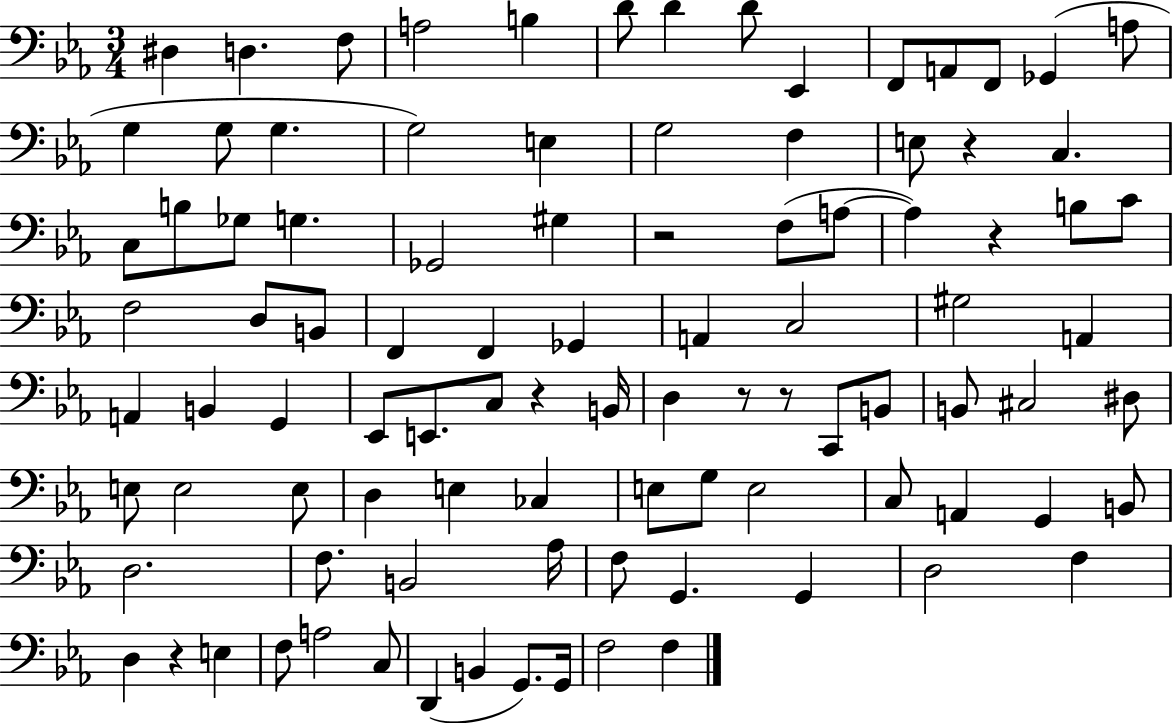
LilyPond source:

{
  \clef bass
  \numericTimeSignature
  \time 3/4
  \key ees \major
  dis4 d4. f8 | a2 b4 | d'8 d'4 d'8 ees,4 | f,8 a,8 f,8 ges,4( a8 | \break g4 g8 g4. | g2) e4 | g2 f4 | e8 r4 c4. | \break c8 b8 ges8 g4. | ges,2 gis4 | r2 f8( a8~ | a4) r4 b8 c'8 | \break f2 d8 b,8 | f,4 f,4 ges,4 | a,4 c2 | gis2 a,4 | \break a,4 b,4 g,4 | ees,8 e,8. c8 r4 b,16 | d4 r8 r8 c,8 b,8 | b,8 cis2 dis8 | \break e8 e2 e8 | d4 e4 ces4 | e8 g8 e2 | c8 a,4 g,4 b,8 | \break d2. | f8. b,2 aes16 | f8 g,4. g,4 | d2 f4 | \break d4 r4 e4 | f8 a2 c8 | d,4( b,4 g,8.) g,16 | f2 f4 | \break \bar "|."
}